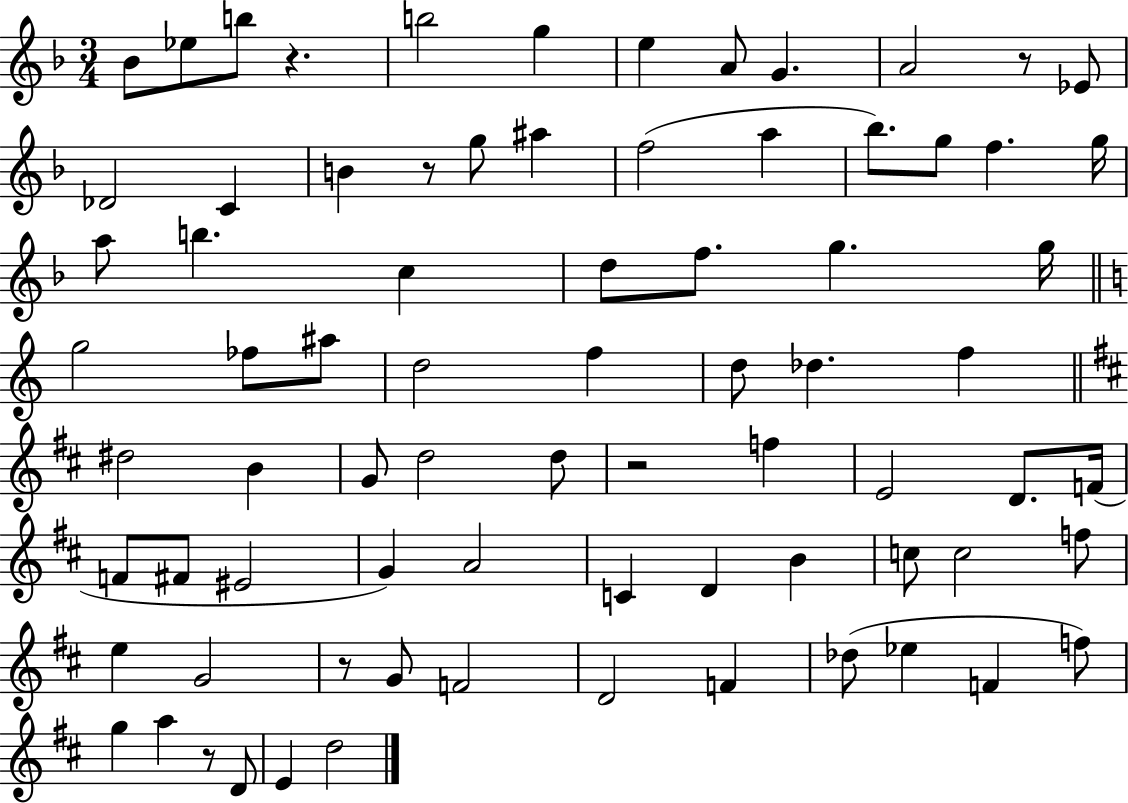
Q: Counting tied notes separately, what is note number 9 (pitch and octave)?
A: A4